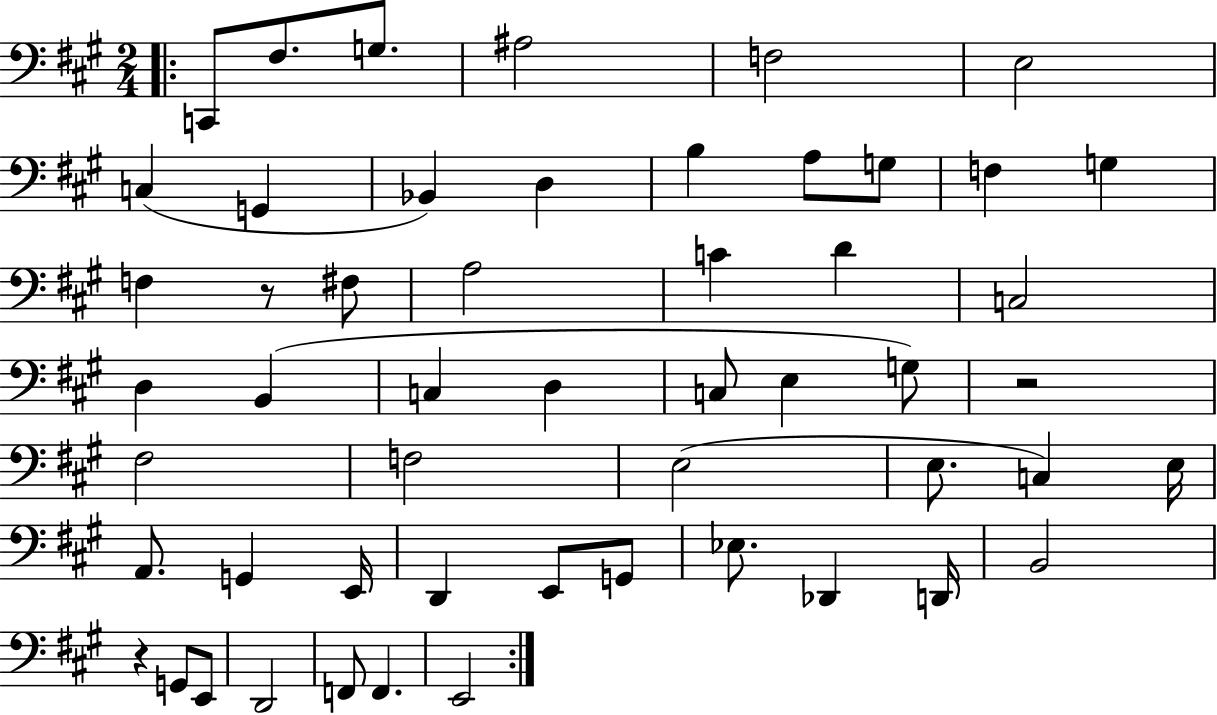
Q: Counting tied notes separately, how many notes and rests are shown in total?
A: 53